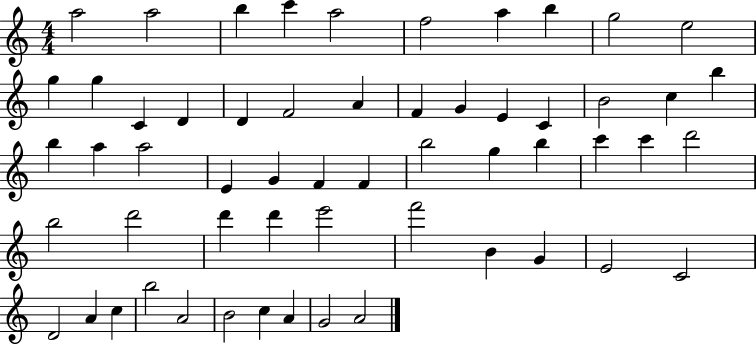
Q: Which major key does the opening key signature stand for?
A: C major